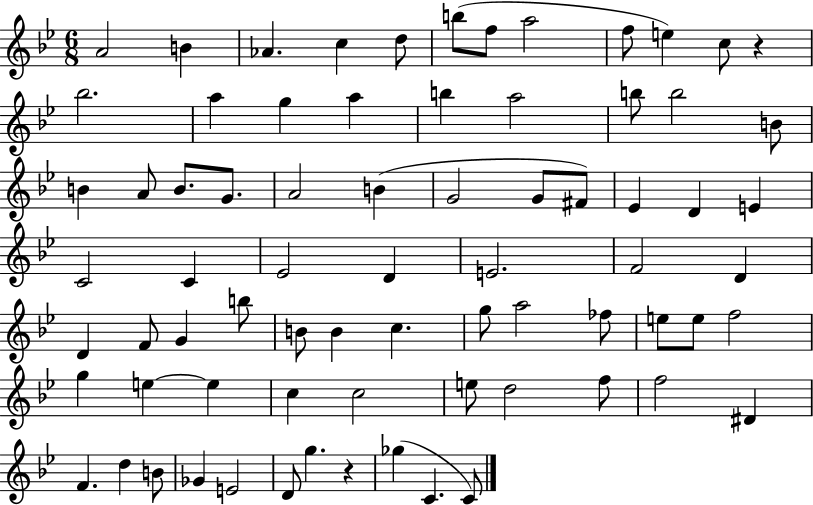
{
  \clef treble
  \numericTimeSignature
  \time 6/8
  \key bes \major
  a'2 b'4 | aes'4. c''4 d''8 | b''8( f''8 a''2 | f''8 e''4) c''8 r4 | \break bes''2. | a''4 g''4 a''4 | b''4 a''2 | b''8 b''2 b'8 | \break b'4 a'8 b'8. g'8. | a'2 b'4( | g'2 g'8 fis'8) | ees'4 d'4 e'4 | \break c'2 c'4 | ees'2 d'4 | e'2. | f'2 d'4 | \break d'4 f'8 g'4 b''8 | b'8 b'4 c''4. | g''8 a''2 fes''8 | e''8 e''8 f''2 | \break g''4 e''4~ e''4 | c''4 c''2 | e''8 d''2 f''8 | f''2 dis'4 | \break f'4. d''4 b'8 | ges'4 e'2 | d'8 g''4. r4 | ges''4( c'4. c'8) | \break \bar "|."
}